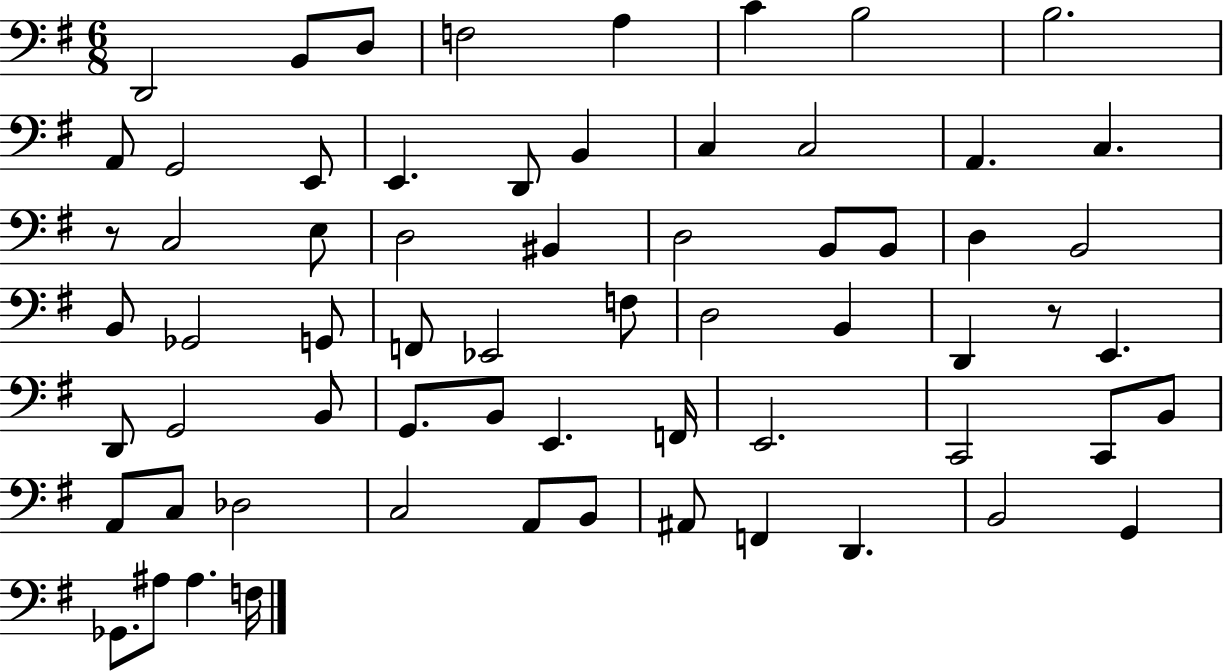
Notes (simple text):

D2/h B2/e D3/e F3/h A3/q C4/q B3/h B3/h. A2/e G2/h E2/e E2/q. D2/e B2/q C3/q C3/h A2/q. C3/q. R/e C3/h E3/e D3/h B#2/q D3/h B2/e B2/e D3/q B2/h B2/e Gb2/h G2/e F2/e Eb2/h F3/e D3/h B2/q D2/q R/e E2/q. D2/e G2/h B2/e G2/e. B2/e E2/q. F2/s E2/h. C2/h C2/e B2/e A2/e C3/e Db3/h C3/h A2/e B2/e A#2/e F2/q D2/q. B2/h G2/q Gb2/e. A#3/e A#3/q. F3/s